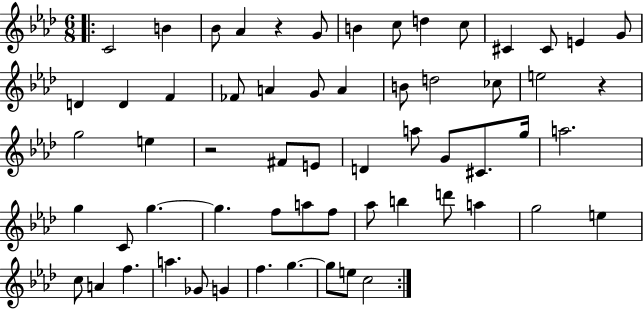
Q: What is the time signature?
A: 6/8